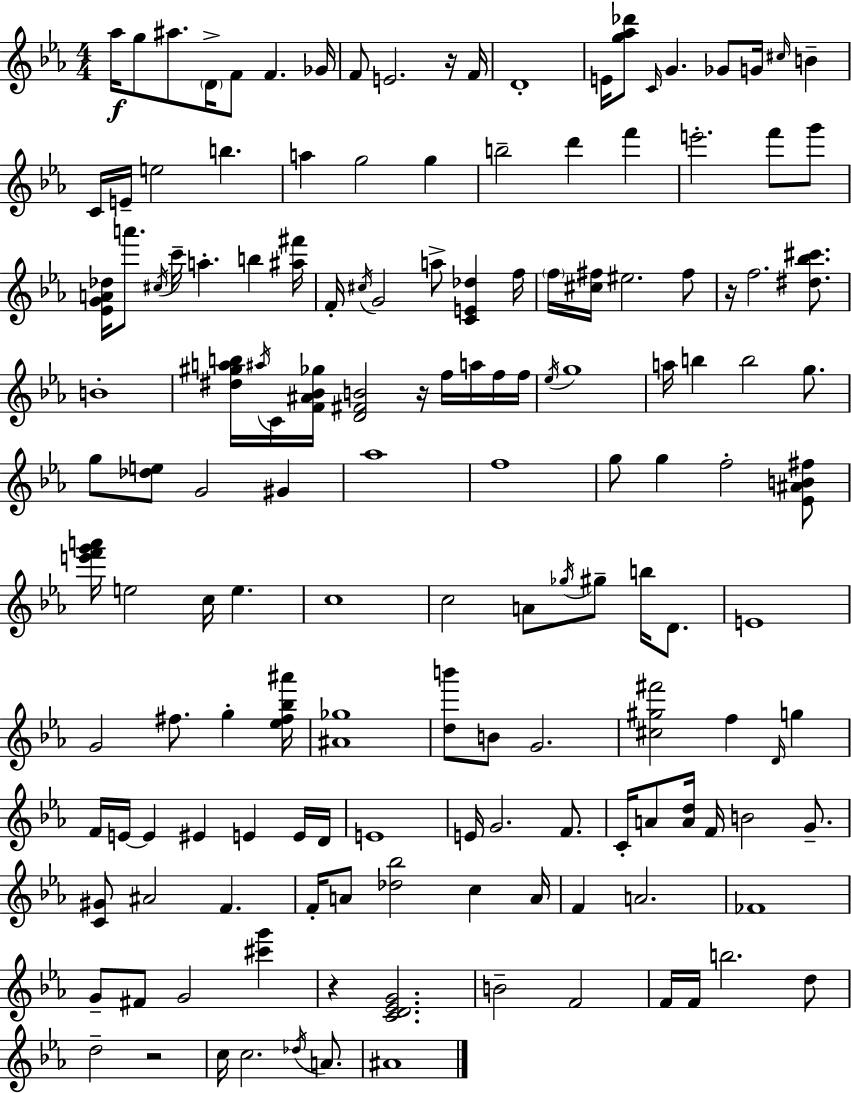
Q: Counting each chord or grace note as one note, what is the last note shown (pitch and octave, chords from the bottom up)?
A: A#4